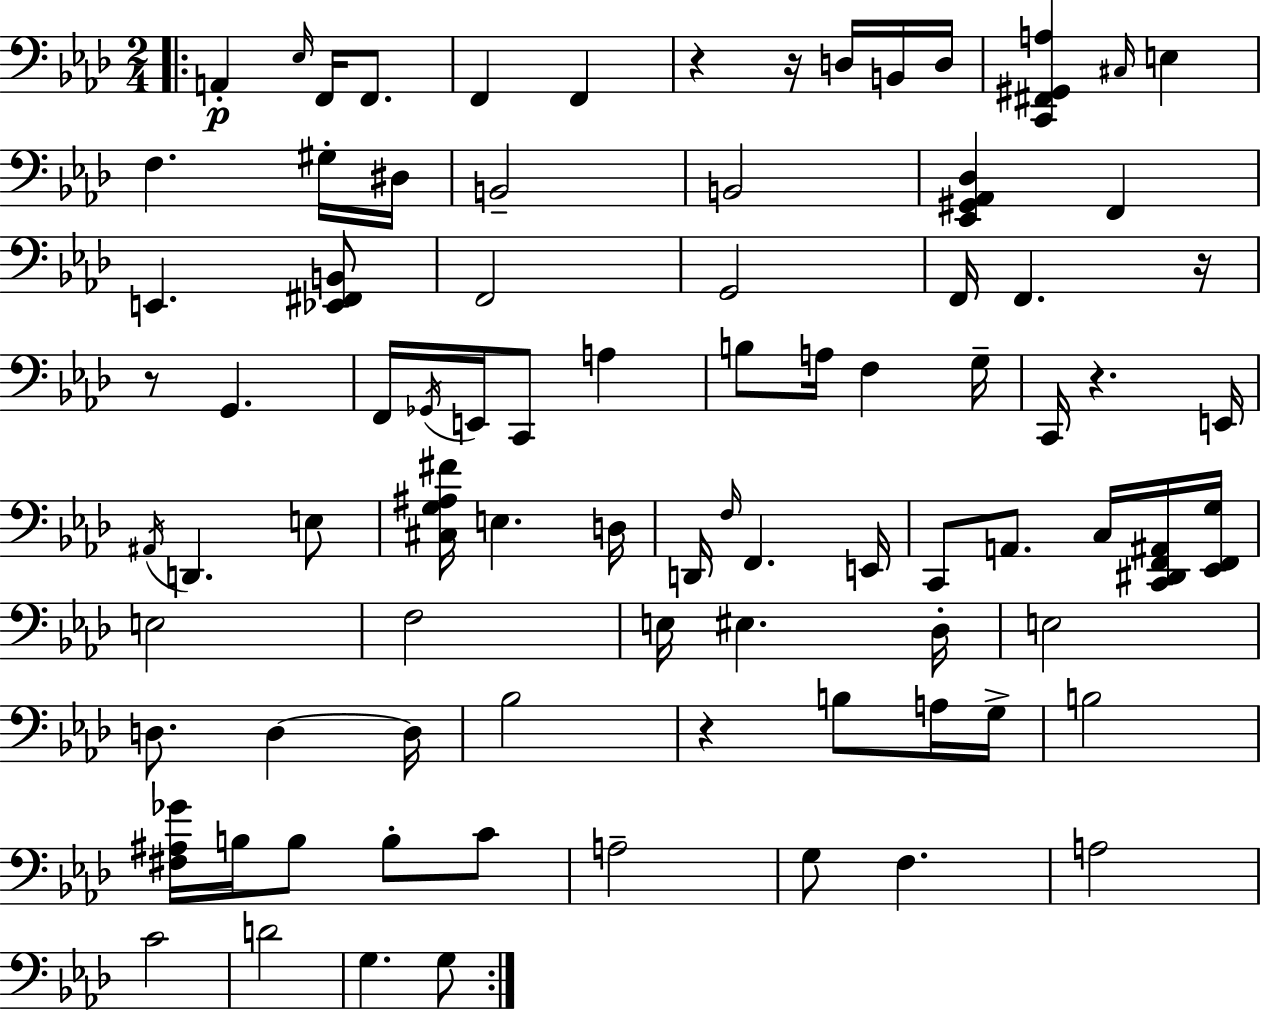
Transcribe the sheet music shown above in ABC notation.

X:1
T:
M:2/4
L:1/8
K:Ab clef=bass
|: !p!.=A,,2 {E,/2} F,,/2 F,,3/2 | F,,2 F,,2 | z2 z/2 =D,/2 =B,,/2 =D,/2 | [C,,^F,,^G,,=A,]2 {^C,/2} =E,2 |
F,3 .^G,/2 ^D,/2 | !tenuto!=B,,4 | =B,,4 | [E,,^G,,A,,D,]2 F,,2 |
=E,,3 [_E,,^F,,=B,,] | F,,4 | G,,4 | F,,/2 F,,3 z/2 |
z G,,3 | F,,/2 {/_G,,/2} =E,,/2 C,, =A,2 | =B, =A,/2 F,2 !tenuto!G,/2 | C,,/2 z3 =E,,/2 |
{/^A,,/2} =D,,3 =E, | [^C,G,^A,^F]/2 =E,3 =D,/2 | =D,,/2 {F,/2} F,,3 =E,,/2 | C,, =A,,3/2 C,/2 [C,,^D,,F,,^A,,]/2 [E,,F,,G,]/2 |
=E,4 | F,4 | =E,/2 ^E,3 .D,/2 | =E,4 |
=D,3/2 =D,2- =D,/2 | B,4 | z2 =B, =A,/2 !accent!G,/2 | =B,4 |
[^F,^A,_G]/2 =B,/2 =B, .=B, C | !tenuto!=A,4 | G, F,3 | =A,4 |
C4 | =D4 | G,3 G, :|